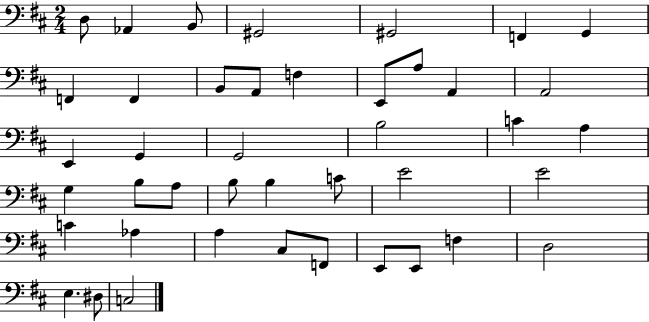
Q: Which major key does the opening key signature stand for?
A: D major